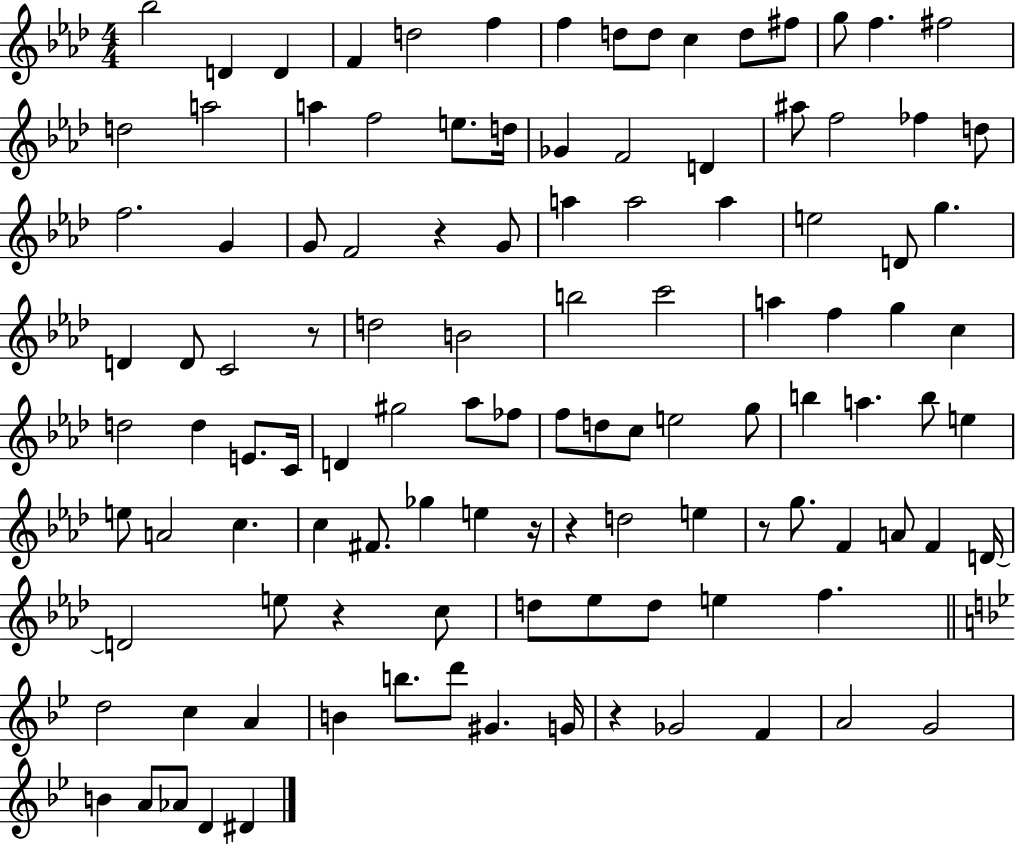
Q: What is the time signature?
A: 4/4